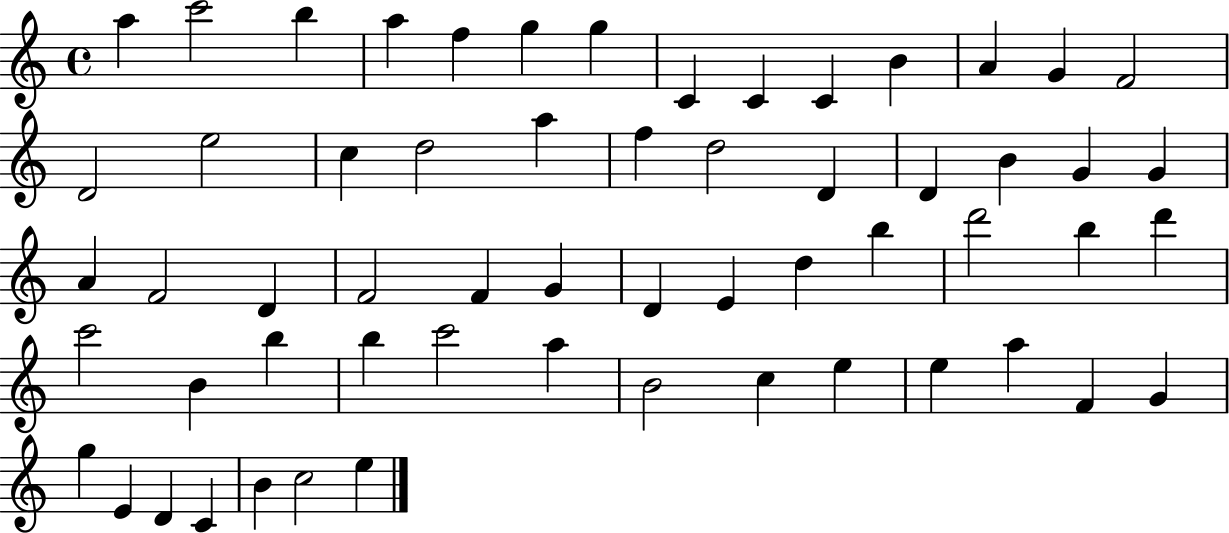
X:1
T:
M:C
L:1/8
K:C
a2 c'4 b2 | a2 f2 g2 g2 | C2 C2 C2 B2 | A2 G2 F4 |
D4 e4 | c2 d4 a2 | f2 d4 D2 | D2 B2 G2 G2 |
A2 F4 D2 | F4 F2 G2 | D2 E2 d2 b2 | d'4 b2 d'2 |
c'4 B2 b2 | b2 c'4 a2 | B4 c2 e2 | e2 a2 F2 G2 |
g2 E2 D2 C2 | B2 c4 e2 |]